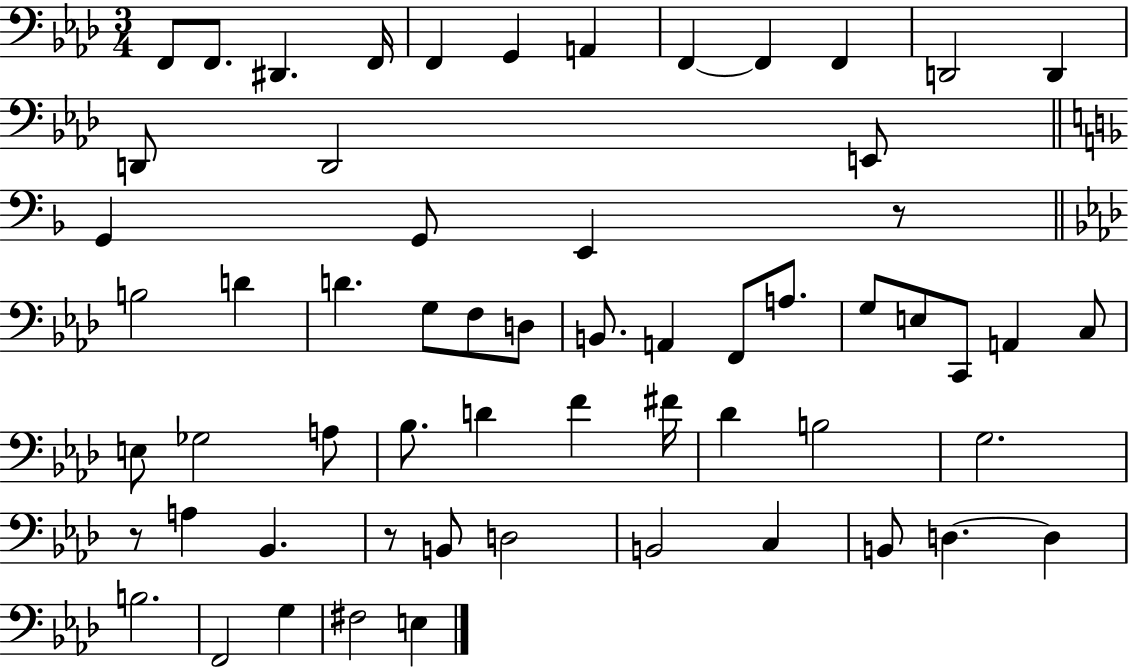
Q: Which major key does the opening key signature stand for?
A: Ab major